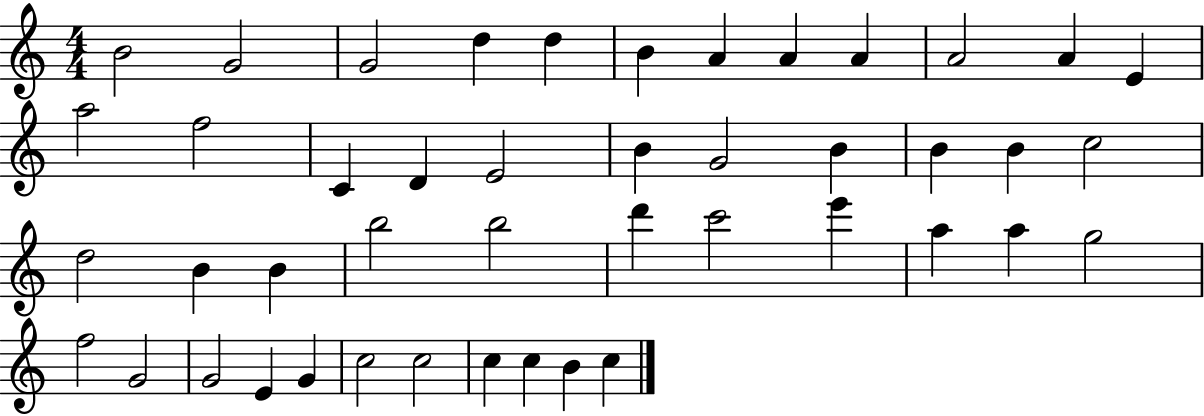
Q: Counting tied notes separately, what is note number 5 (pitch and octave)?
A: D5